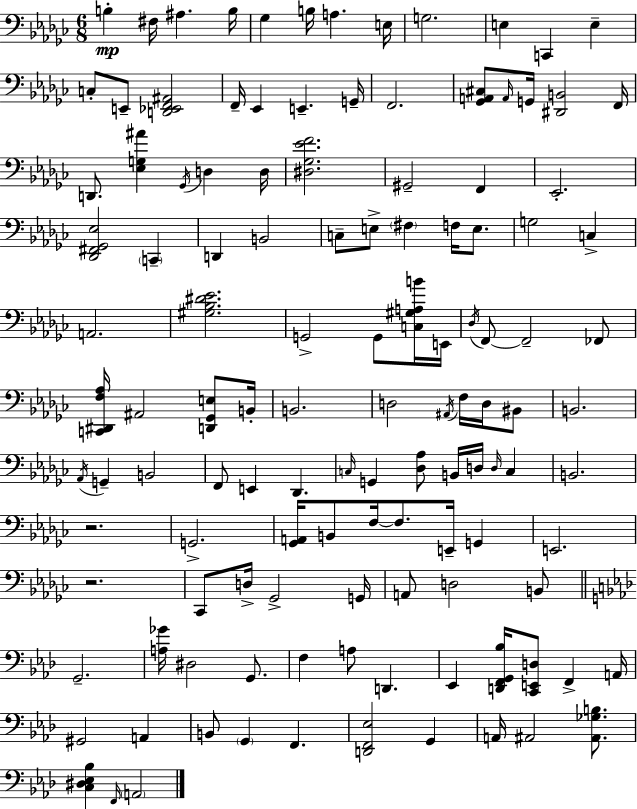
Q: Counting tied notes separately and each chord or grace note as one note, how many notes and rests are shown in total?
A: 122